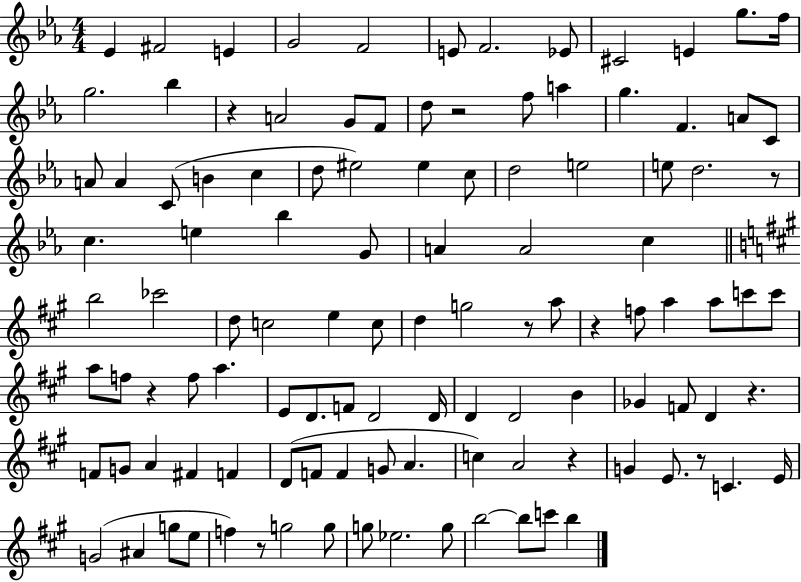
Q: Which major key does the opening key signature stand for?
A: Eb major